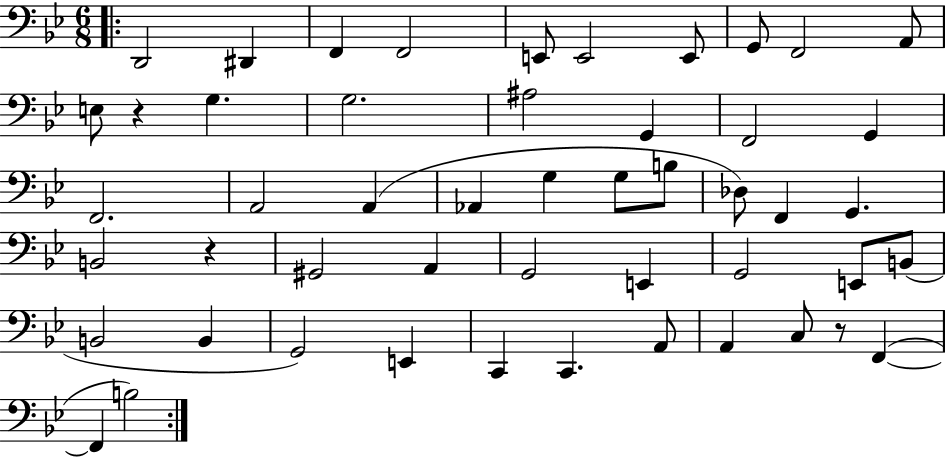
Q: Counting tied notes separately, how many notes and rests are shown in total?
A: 50